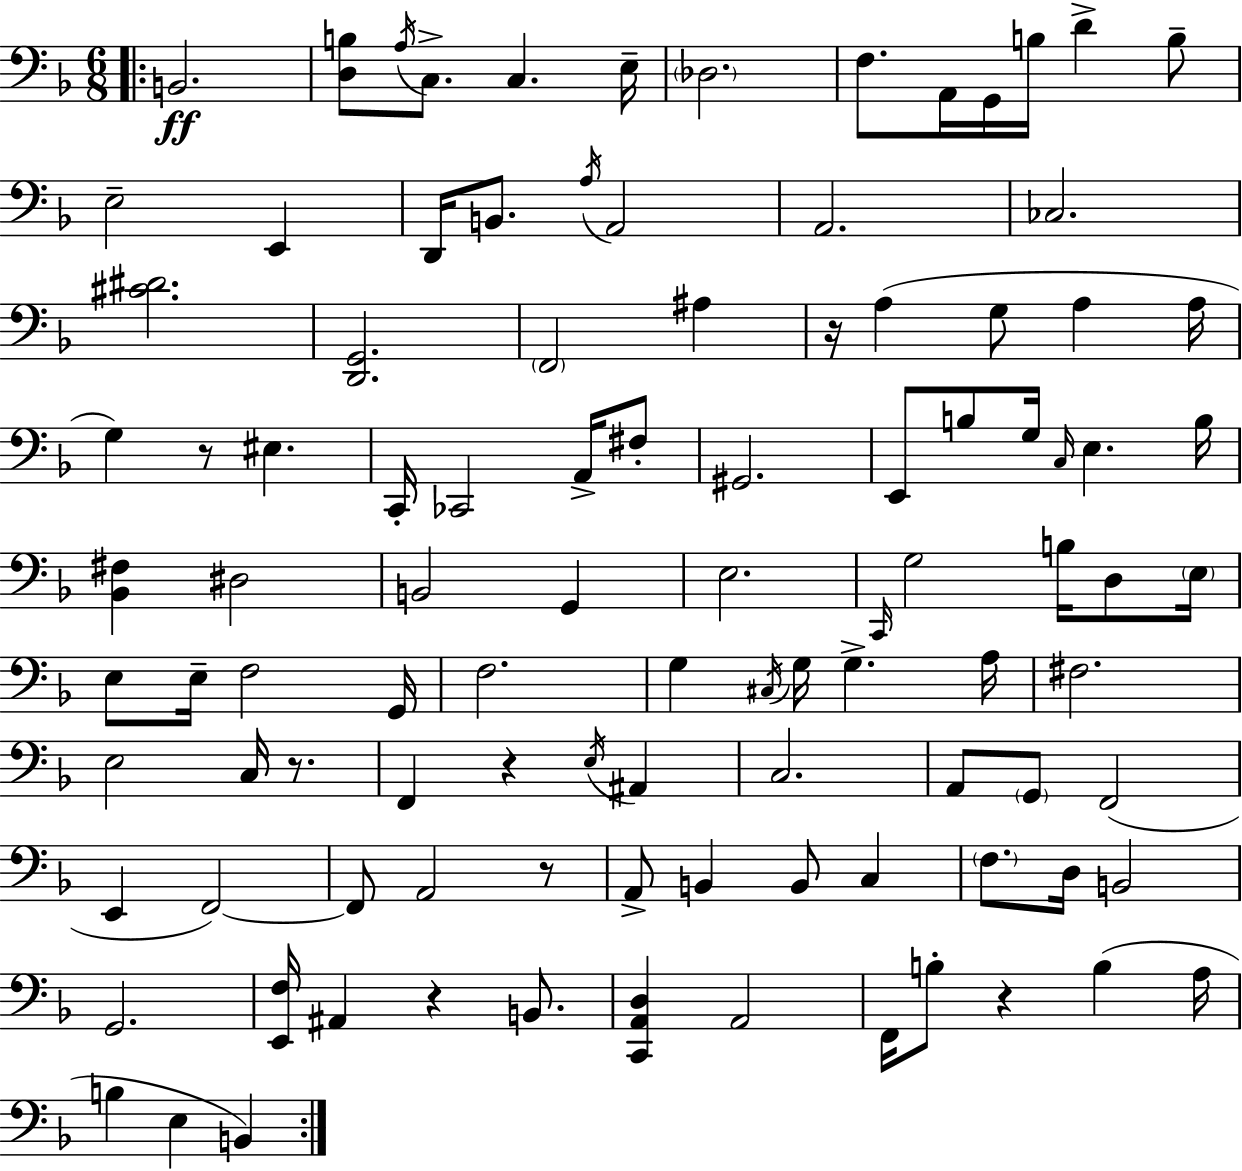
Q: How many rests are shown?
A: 7